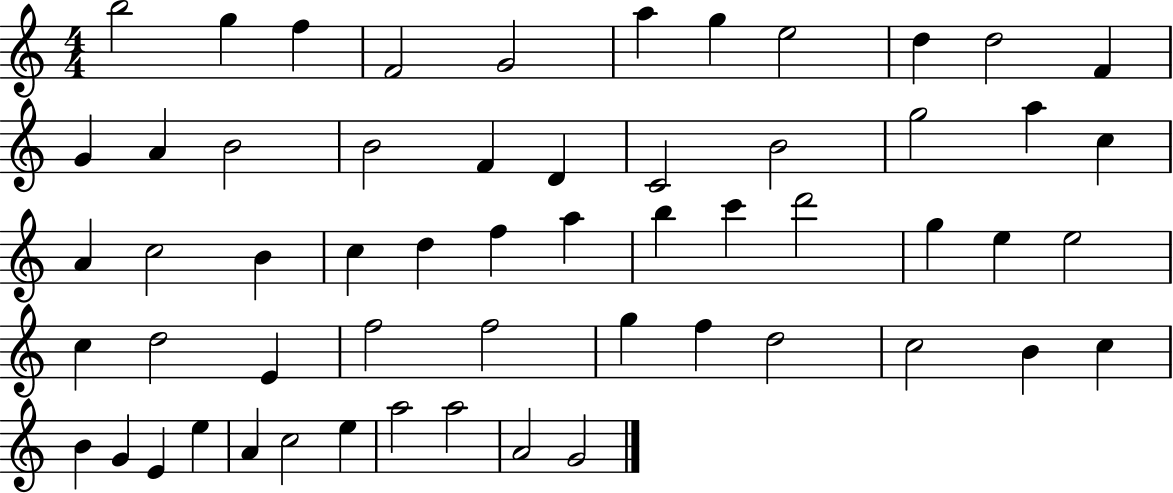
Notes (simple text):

B5/h G5/q F5/q F4/h G4/h A5/q G5/q E5/h D5/q D5/h F4/q G4/q A4/q B4/h B4/h F4/q D4/q C4/h B4/h G5/h A5/q C5/q A4/q C5/h B4/q C5/q D5/q F5/q A5/q B5/q C6/q D6/h G5/q E5/q E5/h C5/q D5/h E4/q F5/h F5/h G5/q F5/q D5/h C5/h B4/q C5/q B4/q G4/q E4/q E5/q A4/q C5/h E5/q A5/h A5/h A4/h G4/h